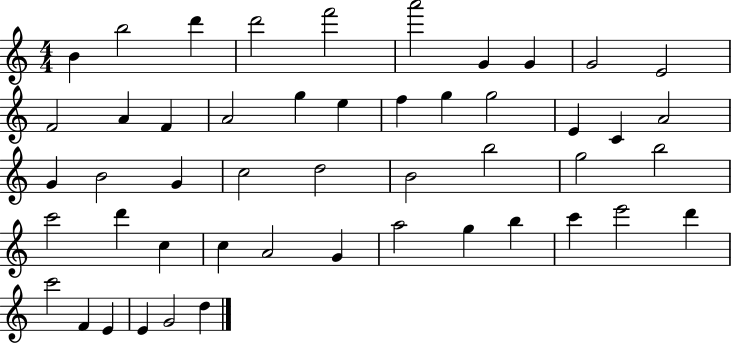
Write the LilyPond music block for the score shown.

{
  \clef treble
  \numericTimeSignature
  \time 4/4
  \key c \major
  b'4 b''2 d'''4 | d'''2 f'''2 | a'''2 g'4 g'4 | g'2 e'2 | \break f'2 a'4 f'4 | a'2 g''4 e''4 | f''4 g''4 g''2 | e'4 c'4 a'2 | \break g'4 b'2 g'4 | c''2 d''2 | b'2 b''2 | g''2 b''2 | \break c'''2 d'''4 c''4 | c''4 a'2 g'4 | a''2 g''4 b''4 | c'''4 e'''2 d'''4 | \break c'''2 f'4 e'4 | e'4 g'2 d''4 | \bar "|."
}